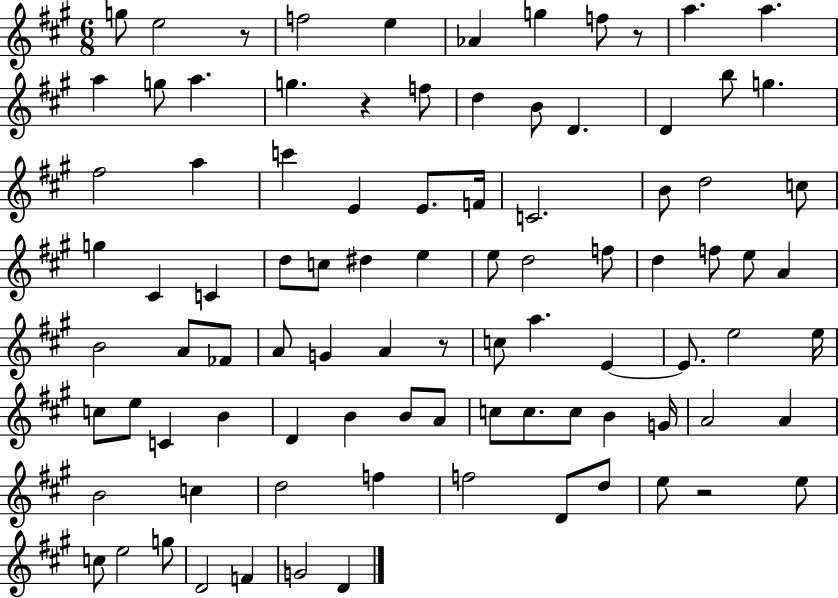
X:1
T:
M:6/8
L:1/8
K:A
=g e4 z | =f4 e2 | _A2 =g2 =f z | a3 a3 |
a2 =g a3 | =g3 z2 =f | d2 B D3 | D2 b =g3 |
f4 a2 | =c'2 E2 E3/2 =F/2 | =C6 | B d4 =c |
=g2 C2 =C2 | d =c ^d2 e2 | e d4 =f | d2 =f e A2 |
B4 A _F | A =G2 A2 z | =c a3 E2- | E3/2 e4 e/2 |
=c e =C2 B2 | D2 B2 B A | =c =c3/2 =c B2 =G/2 | A4 A2 |
B4 =c2 | d4 =f2 | =f4 D d | e z4 e |
=c e4 =g | D4 =F2 | =G4 D2 |]